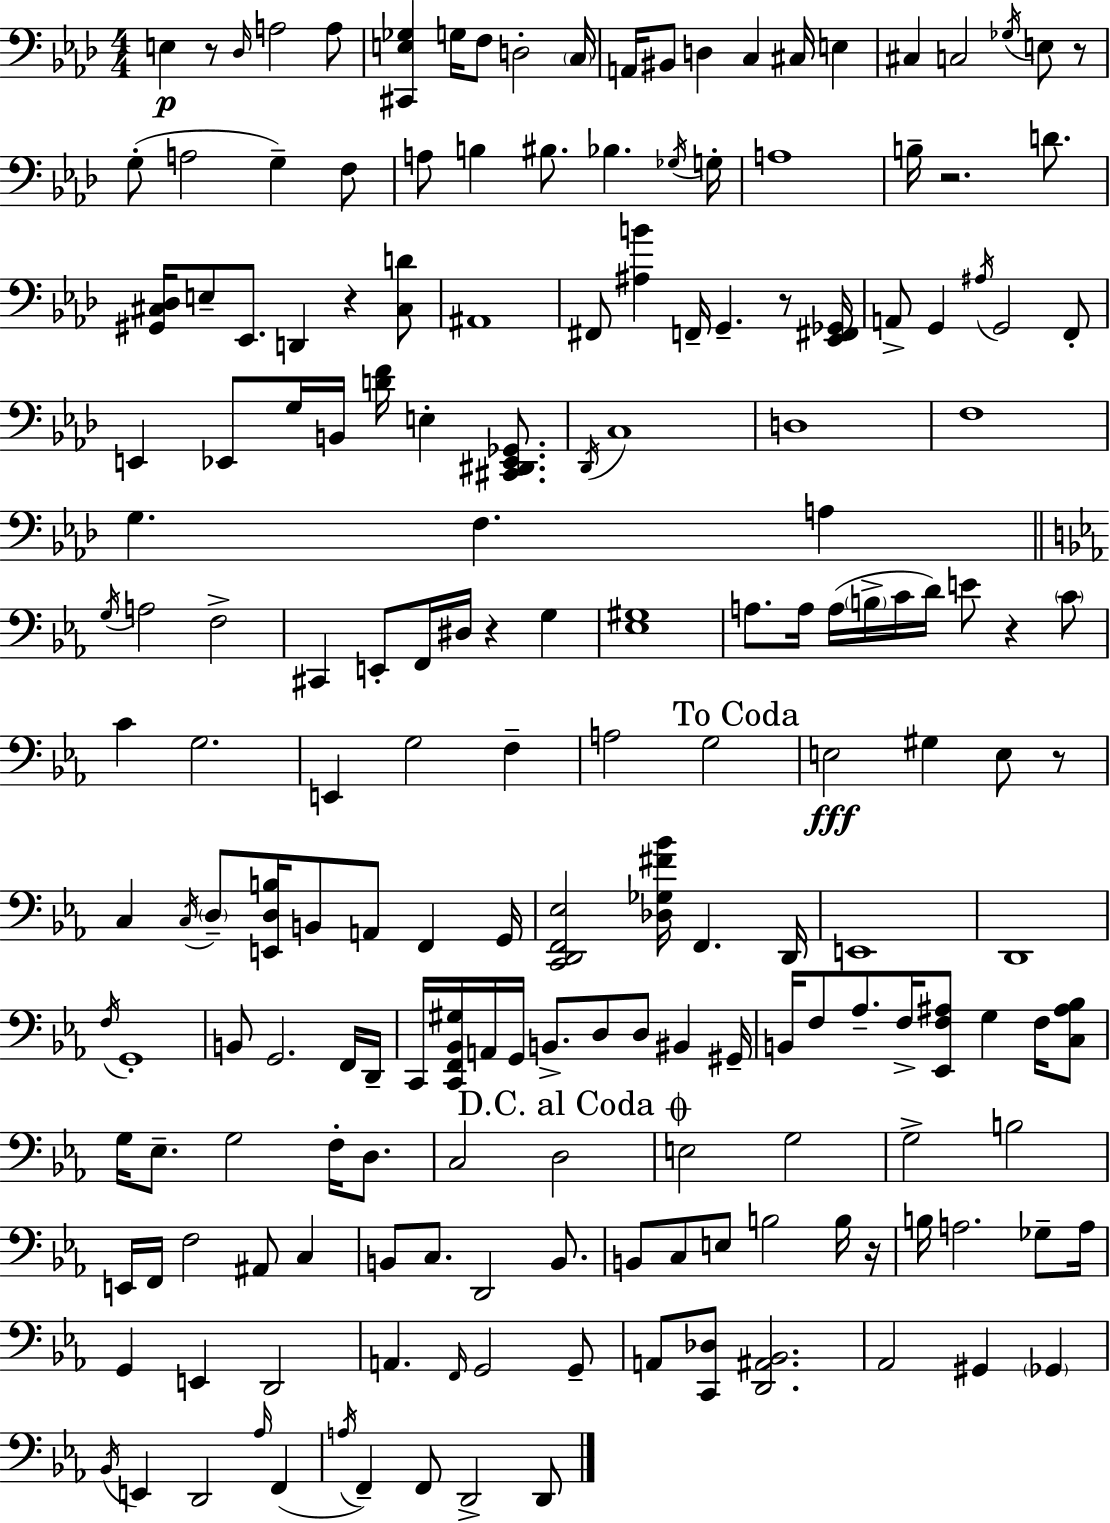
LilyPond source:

{
  \clef bass
  \numericTimeSignature
  \time 4/4
  \key aes \major
  e4\p r8 \grace { des16 } a2 a8 | <cis, e ges>4 g16 f8 d2-. \parenthesize c16 | a,16 bis,8 d4 c4 cis16 e4 | cis4 c2 \acciaccatura { ges16 } e8 r8 | \break g8-.( a2 g4--) f8 | a8 b4 bis8. bes4. \acciaccatura { ges16 } g16-. | a1 | b16-- r2. d'8. | \break <gis, cis des>16 e8-- ees,8. d,4 r4 <cis d'>8 | ais,1 | fis,8 <ais b'>4 f,16-- g,4.-- r8 <ees, fis, ges,>16 | a,8-> g,4 \acciaccatura { ais16 } g,2 f,8-. | \break e,4 ees,8 g16 b,16 <d' f'>16 e4-. <cis, dis, ees, ges,>8. | \acciaccatura { des,16 } c1 | d1 | f1 | \break g4. f4. a4 | \bar "||" \break \key c \minor \acciaccatura { g16 } a2 f2-> | cis,4 e,8-. f,16 dis16 r4 g4 | <ees gis>1 | a8. a16 a16( \parenthesize b16-> c'16 d'16) e'8 r4 \parenthesize c'8 | \break c'4 g2. | e,4 g2 f4-- | a2 g2 | \once \override Score.RehearsalMark.break-visibility = #begin-of-line-invisible \once \override Score.RehearsalMark.self-alignment-X = #RIGHT \mark "To Coda" e2\fff gis4 e8 r8 | \break c4 \acciaccatura { c16 } \parenthesize d8-- <e, d b>16 b,8 a,8 f,4 g,16 | <c, d, f, ees>2 <des ges fis' bes'>16 f,4. d,16 | e,1 | d,1 | \break \acciaccatura { f16 } g,1-. | b,8 g,2. f,16 d,16-- | c,16 <c, f, bes, gis>16 a,16 g,16 b,8.-> d8 d8 bis,4 gis,16-- | b,16 f8 aes8.-- f16-> <ees, f ais>8 g4 f16 <c ais bes>8 | \break g16 ees8.-- g2 f16-. d8. | c2 d2 | \once \override Score.RehearsalMark.break-visibility = #begin-of-line-invisible \once \override Score.RehearsalMark.self-alignment-X = #RIGHT \mark "D.C. al Coda" <>^\markup { \musicglyph "scripts.coda" } e2 g2 | g2-> b2 | \break e,16 f,16 f2 ais,8 c4 | b,8 c8. d,2 b,8. | b,8 c8 e8 b2 b16 r16 | b16 a2. ges8-- a16 | \break g,4 e,4 d,2 | a,4. \grace { f,16 } g,2 g,8-- | a,8 <c, des>8 <d, ais, bes,>2. | aes,2 gis,4 \parenthesize ges,4 | \break \acciaccatura { bes,16 } e,4 d,2 \grace { aes16 }( f,4 | \acciaccatura { a16 }) f,4-- f,8 d,2-> d,8 | \bar "|."
}